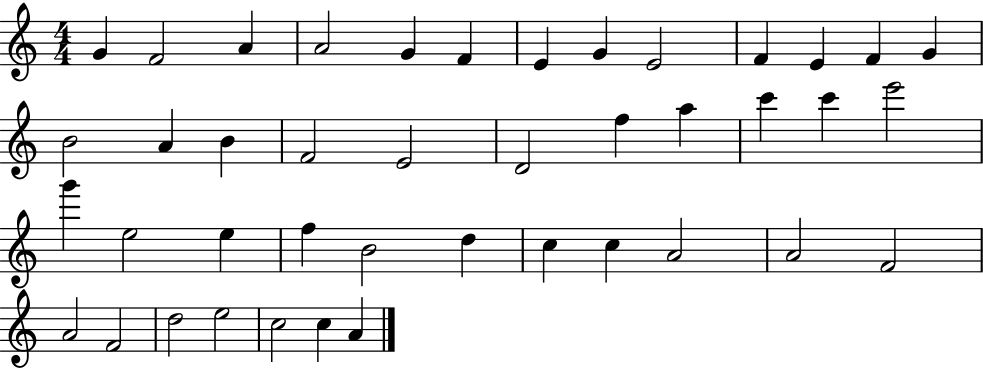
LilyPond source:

{
  \clef treble
  \numericTimeSignature
  \time 4/4
  \key c \major
  g'4 f'2 a'4 | a'2 g'4 f'4 | e'4 g'4 e'2 | f'4 e'4 f'4 g'4 | \break b'2 a'4 b'4 | f'2 e'2 | d'2 f''4 a''4 | c'''4 c'''4 e'''2 | \break g'''4 e''2 e''4 | f''4 b'2 d''4 | c''4 c''4 a'2 | a'2 f'2 | \break a'2 f'2 | d''2 e''2 | c''2 c''4 a'4 | \bar "|."
}